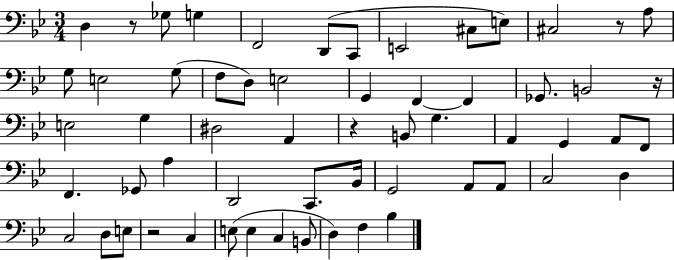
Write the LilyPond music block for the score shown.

{
  \clef bass
  \numericTimeSignature
  \time 3/4
  \key bes \major
  d4 r8 ges8 g4 | f,2 d,8( c,8 | e,2 cis8 e8) | cis2 r8 a8 | \break g8 e2 g8( | f8 d8) e2 | g,4 f,4~ f,4 | ges,8. b,2 r16 | \break e2 g4 | dis2 a,4 | r4 b,8 g4. | a,4 g,4 a,8 f,8 | \break f,4. ges,8 a4 | d,2 c,8. bes,16 | g,2 a,8 a,8 | c2 d4 | \break c2 d8 e8 | r2 c4 | e8( e4 c4 b,8 | d4) f4 bes4 | \break \bar "|."
}